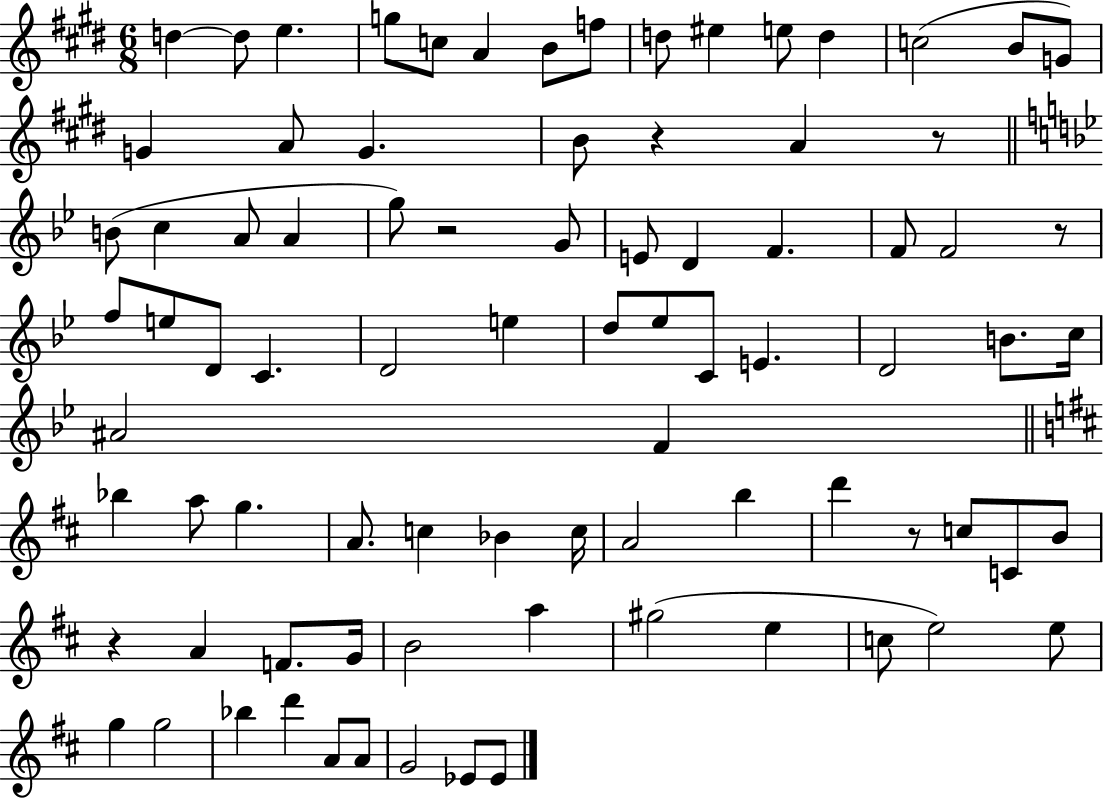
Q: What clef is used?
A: treble